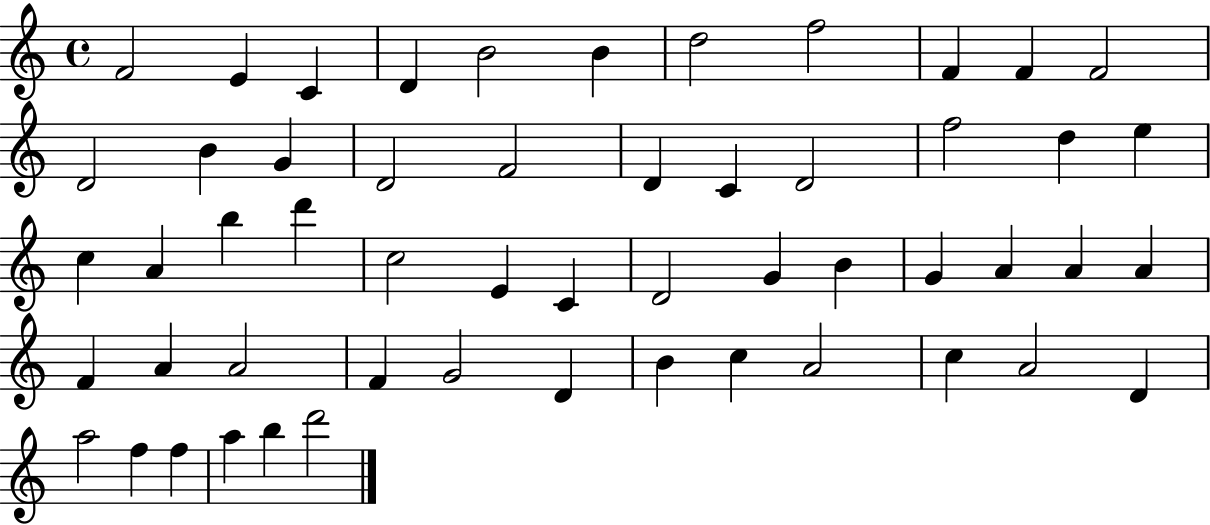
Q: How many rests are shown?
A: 0